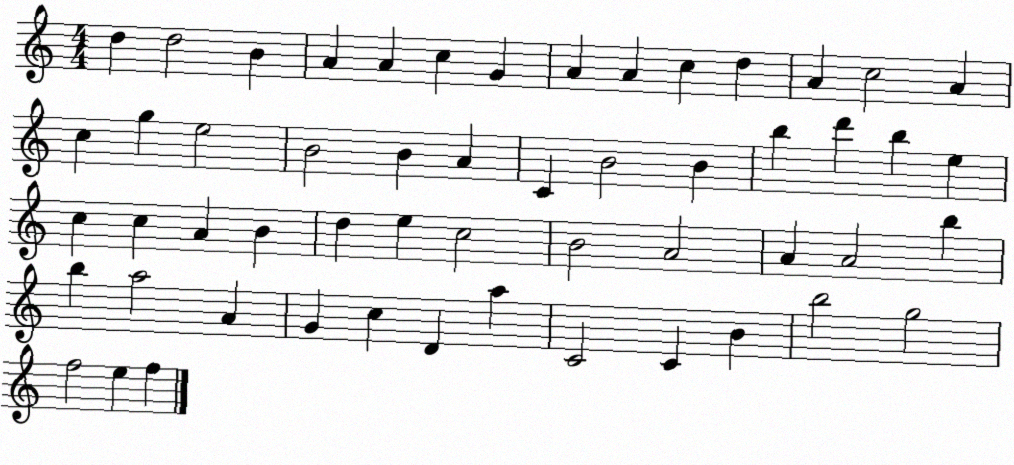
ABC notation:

X:1
T:
M:4/4
L:1/8
K:C
d2 d4 B2 | A2 A2 c2 G2 | A2 A2 c2 d2 | A2 c4 A2 |
c2 g2 e4 | B4 B2 A2 | C2 B4 B2 | b2 d'2 b2 e2 |
c2 c2 A2 B2 | d2 e2 c4 | B4 A4 | A2 A4 b2 |
b2 a4 A2 | G2 c2 D2 a2 | C4 C2 B2 | b4 g4 |
f4 e2 f2 |]